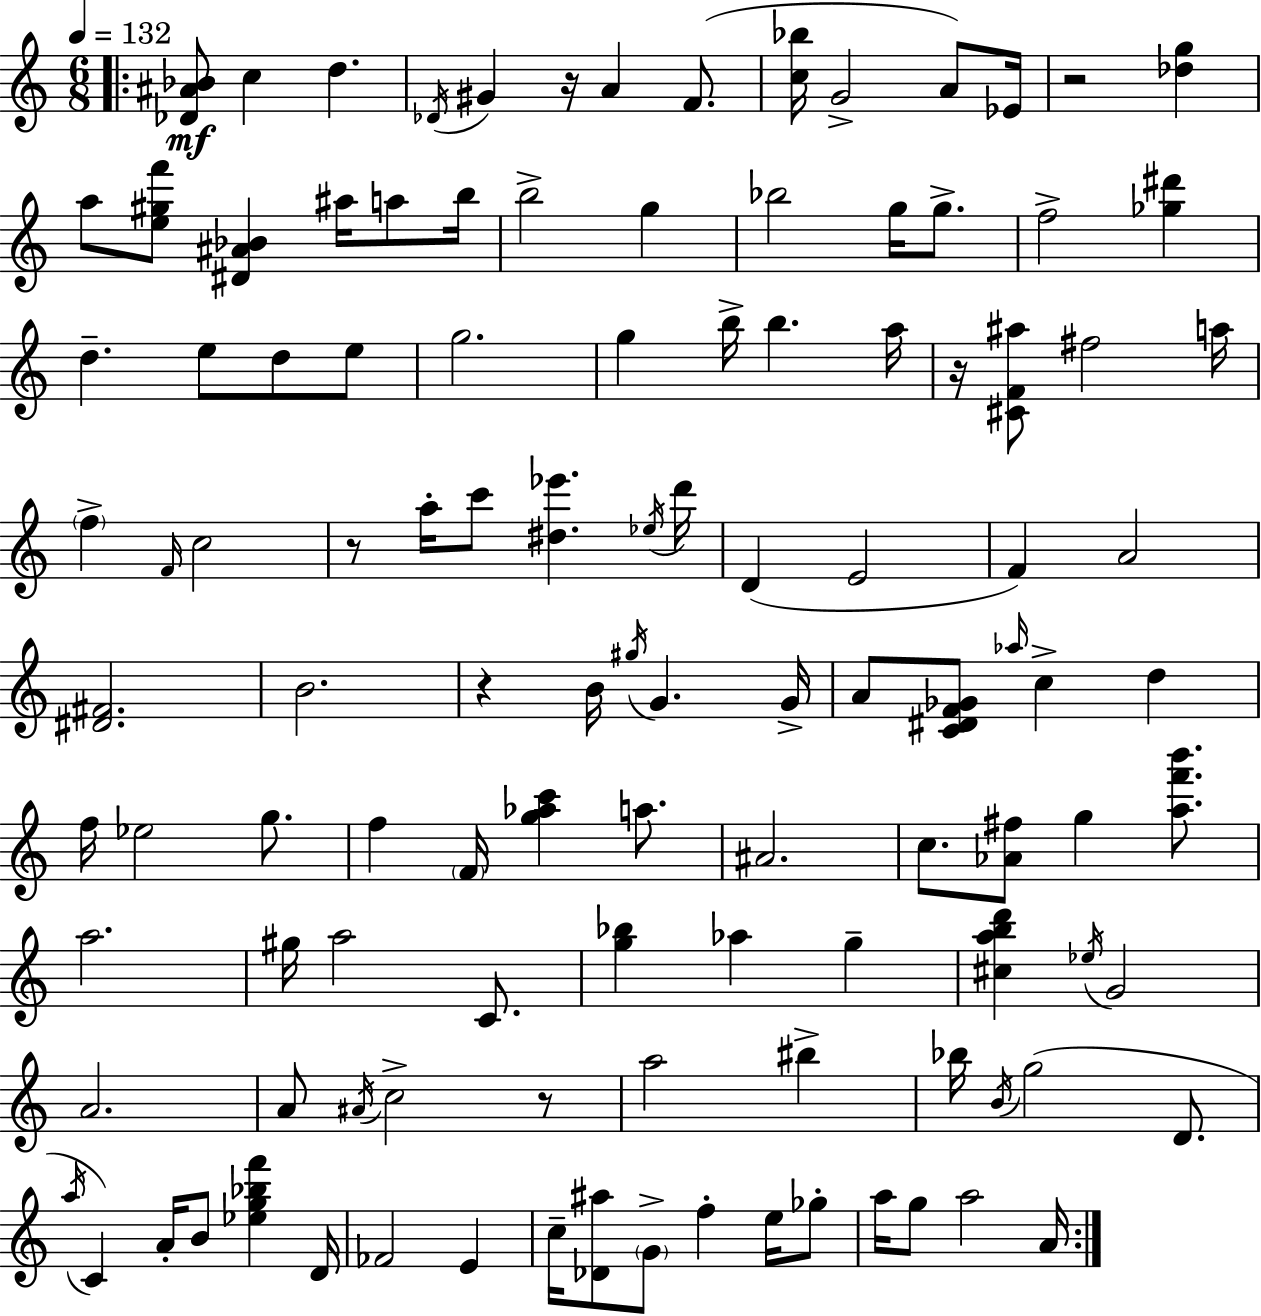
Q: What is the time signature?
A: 6/8